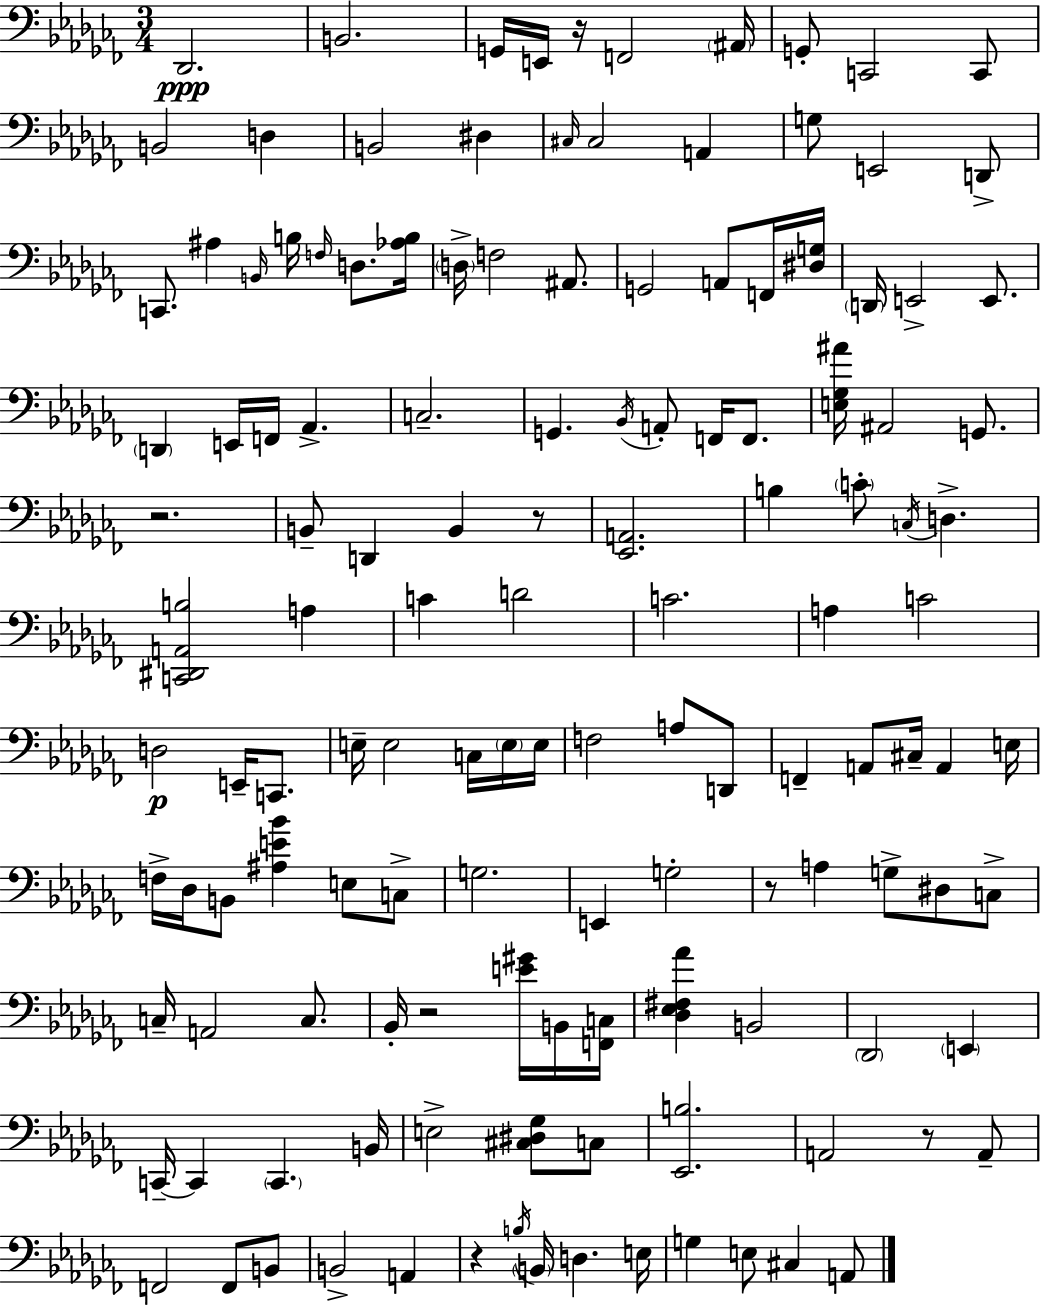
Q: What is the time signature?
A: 3/4